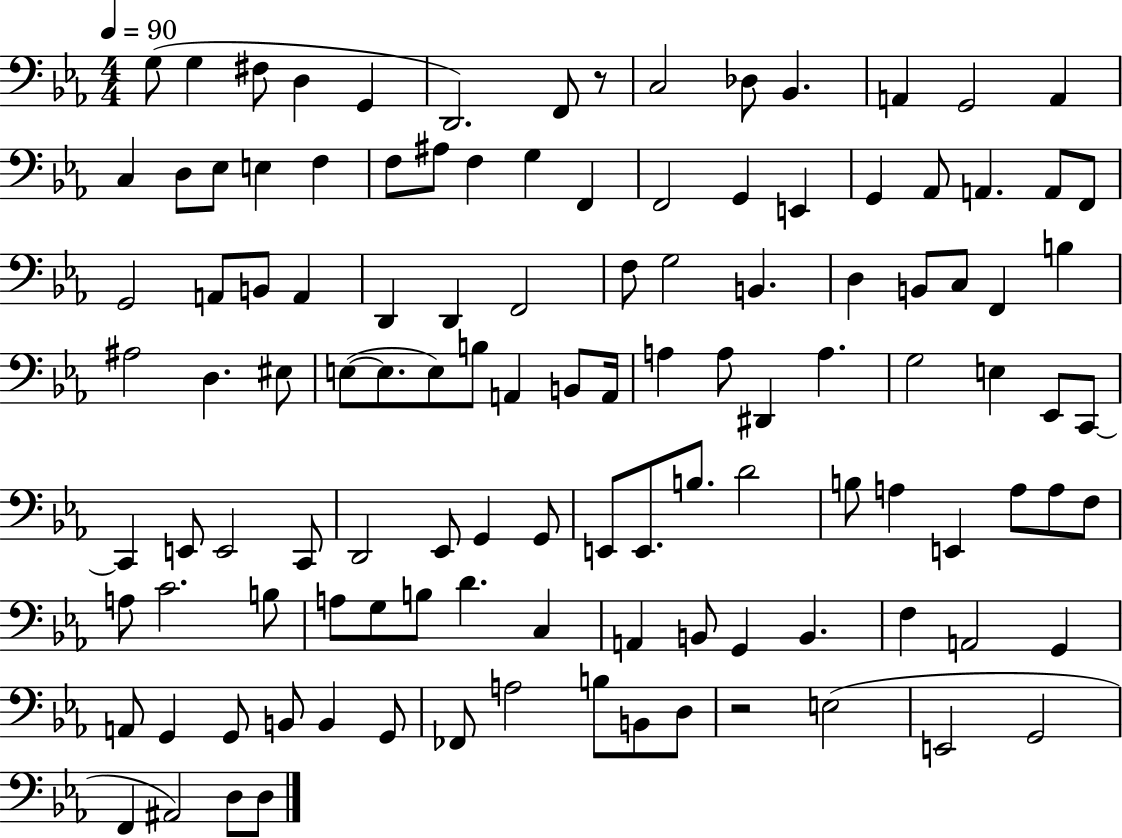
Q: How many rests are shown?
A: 2